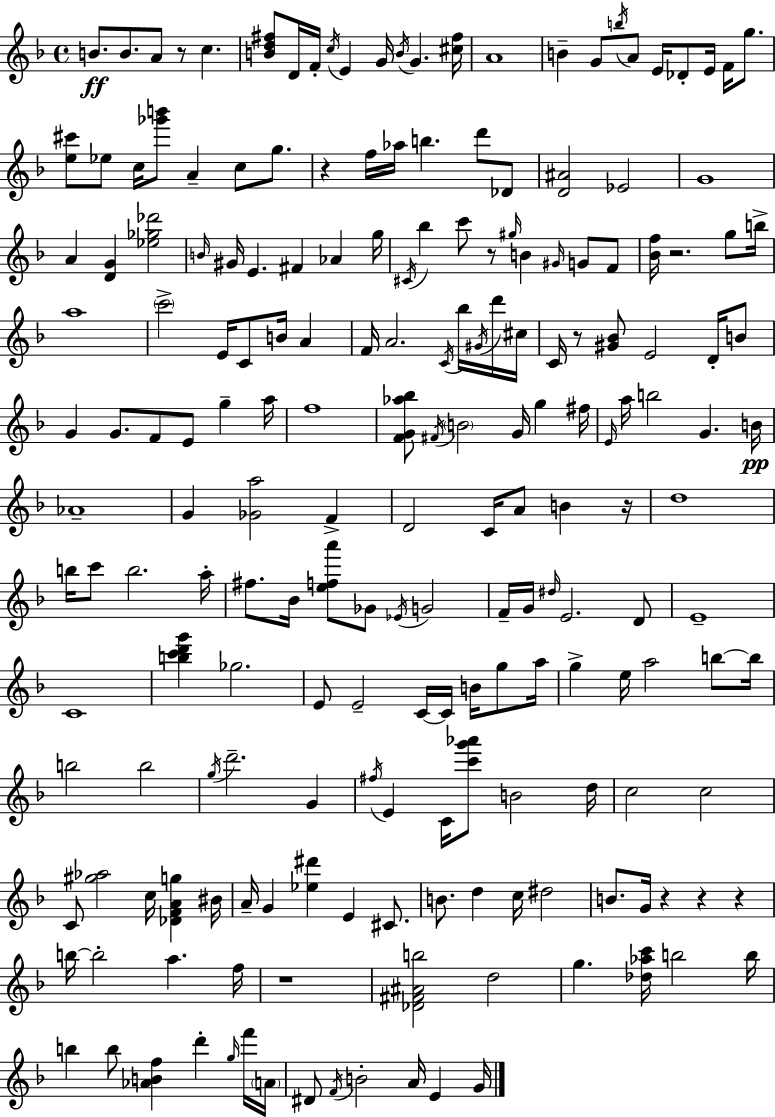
X:1
T:
M:C
L:1/8
K:F
!ff!=B3/2 =B3/2 A z c3 | [=Bd^f] D/2 .=F/2 {/c/2} E2 G/2 {/=B/2} G3 [^c^f]/2 | A8 | !tenuto!=B2 G {/=b/2} A E/2 ._D E/2 F/2 g3/2 |
[e^c'] _e =c/2 [_g'=b'] !tenuto!A2 =c =g3/2 | z2 f/2 _a/2 =b3 d' _D | [D^A]4 _E4 | G8 |
A2 [DG]2 [_e_g_d']4 | {=B/2} ^G/2 E3 ^F2 _A2 =g/2 | {/^C/2} b2 =c' z {^g/2} =B2 {^G/2} =G F | [Bf]/2 z6 g !accent!=b/2 |
a8 | !accent!c'4 E/2 C =B/2 A2 | F/2 A6 {/C/2} b/2 {/^G/2} d'/2 ^c/2 | C/2 z [^GB] E4 .D/2 =B |
G2 G3/2 F E !tenuto!g2 a/2 | f8 | [FG_ab] {/^F/2} =B4 G/2 g2 ^f/2 | {E/2} a/2 =b4 G3 !pp!=B/2 |
!tenuto!_A8 | G2 [_Ga]4 !accent!F2 | D4 C/2 A =B2 z/2 | d8 |
=b/2 c' =b6 .a/2 | ^f3/2 B/2 [e=fa'] _G {/_E/2} =G4 | !tenuto!F/2 G/2 {^d/2} E6 =D | !tenuto!E8 |
C8 | [=bc'd'g']2 _g6 | E !tenuto!E4 C/2- C/2 =B/2 g a/2 | !accent!g2 e/2 a4 =b- =b/2 |
=b4 =b4 | {/g/2} !tenuto!d'6 G2 | {/^f/2} E2 C/2 [c'g'_a'] =B4 d/2 | c4 c4 |
C [^g_a]4 c/2 [_DF=A=g]2 ^B/2 | !tenuto!A/2 G2 [_e^d']2 =E2 ^C3/2 | =B3/2 d2 c/2 ^d4 | =B3/2 G/2 z2 z2 z2 |
=b/2- .=b4 a3 f/2 | z8 | [_D^F^A=b]4 =d4 | g3 [_d_ac']/2 =b4 =b/2 |
=b2 =b [_A=Bf]2 .d'2 {g/2} f'/2 =A/2 | ^D {/F/2} .=B4 A/2 E2 G/2 |]